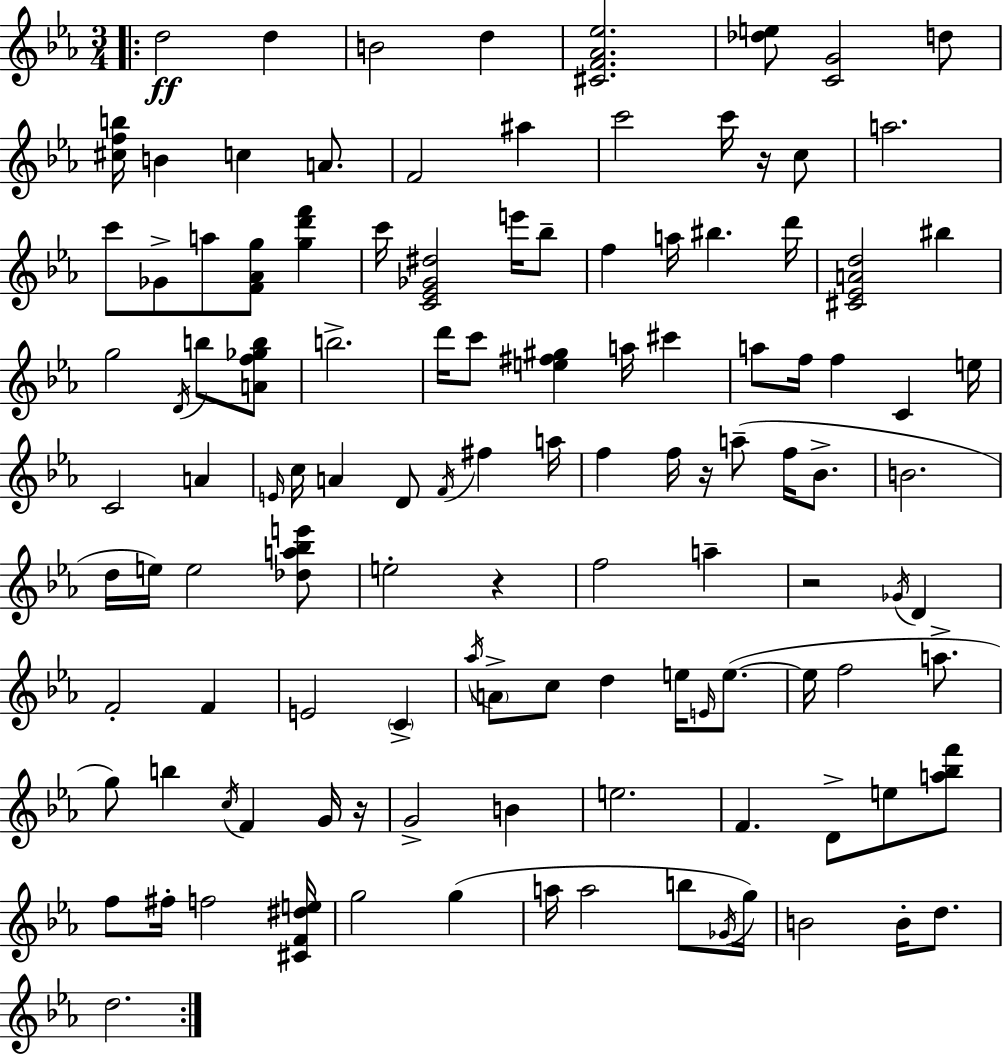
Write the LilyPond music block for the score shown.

{
  \clef treble
  \numericTimeSignature
  \time 3/4
  \key ees \major
  \repeat volta 2 { \bar ".|:" d''2\ff d''4 | b'2 d''4 | <cis' f' aes' ees''>2. | <des'' e''>8 <c' g'>2 d''8 | \break <cis'' f'' b''>16 b'4 c''4 a'8. | f'2 ais''4 | c'''2 c'''16 r16 c''8 | a''2. | \break c'''8 ges'8-> a''8 <f' aes' g''>8 <g'' d''' f'''>4 | c'''16 <c' ees' ges' dis''>2 e'''16 bes''8-- | f''4 a''16 bis''4. d'''16 | <cis' ees' a' d''>2 bis''4 | \break g''2 \acciaccatura { d'16 } b''8 <a' f'' ges'' b''>8 | b''2.-> | d'''16 c'''8 <e'' fis'' gis''>4 a''16 cis'''4 | a''8 f''16 f''4 c'4 e''16 | \break c'2 a'4 | \grace { e'16 } c''16 a'4 d'8 \acciaccatura { f'16 } fis''4 a''16 | f''4 f''16 r16 a''8--( f''16 bes'8.-> | b'2. | \break d''16 e''16) e''2 <des'' a'' bes'' e'''>8 | e''2-. r4 | f''2 a''4-- | r2 \acciaccatura { ges'16 } d'4 | \break f'2-. f'4 | e'2 \parenthesize c'4-> | \acciaccatura { aes''16 } \parenthesize a'8-> c''8 d''4 e''16 \grace { e'16 } e''8.~( | e''16 f''2 a''8.-> | \break g''8) b''4 \acciaccatura { c''16 } f'4 g'16 r16 | g'2-> b'4 | e''2. | f'4. d'8-> e''8 <a'' bes'' f'''>8 | \break f''8 fis''16-. f''2 <cis' f' dis'' e''>16 | g''2 g''4( | a''16 a''2 b''8 \acciaccatura { ges'16 }) g''16 | b'2 b'16-. d''8. | \break d''2. | }
}